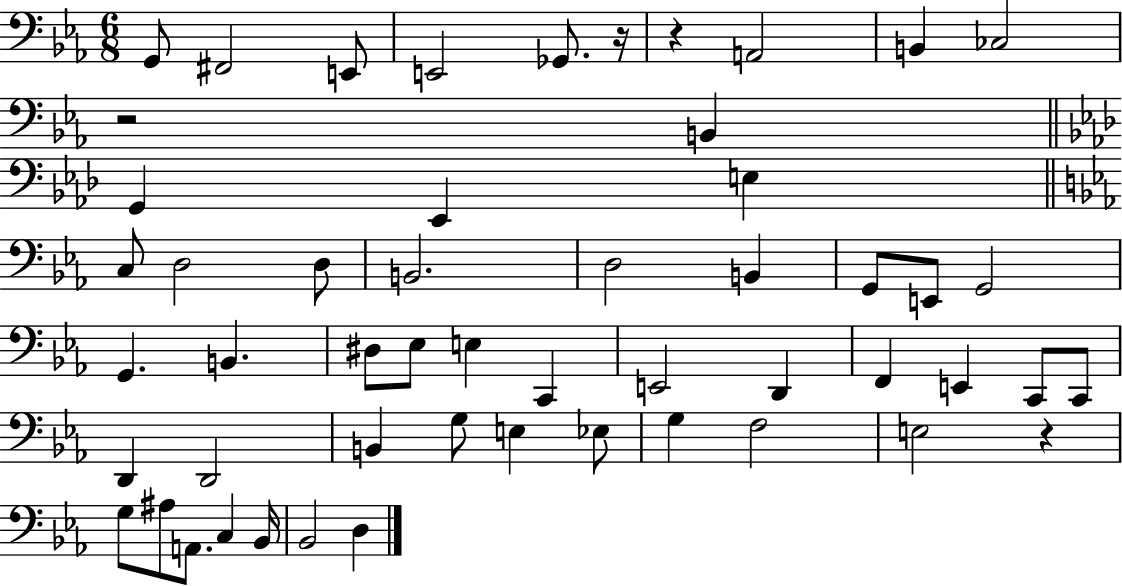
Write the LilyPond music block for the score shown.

{
  \clef bass
  \numericTimeSignature
  \time 6/8
  \key ees \major
  g,8 fis,2 e,8 | e,2 ges,8. r16 | r4 a,2 | b,4 ces2 | \break r2 b,4 | \bar "||" \break \key aes \major g,4 ees,4 e4 | \bar "||" \break \key ees \major c8 d2 d8 | b,2. | d2 b,4 | g,8 e,8 g,2 | \break g,4. b,4. | dis8 ees8 e4 c,4 | e,2 d,4 | f,4 e,4 c,8 c,8 | \break d,4 d,2 | b,4 g8 e4 ees8 | g4 f2 | e2 r4 | \break g8 ais8 a,8. c4 bes,16 | bes,2 d4 | \bar "|."
}